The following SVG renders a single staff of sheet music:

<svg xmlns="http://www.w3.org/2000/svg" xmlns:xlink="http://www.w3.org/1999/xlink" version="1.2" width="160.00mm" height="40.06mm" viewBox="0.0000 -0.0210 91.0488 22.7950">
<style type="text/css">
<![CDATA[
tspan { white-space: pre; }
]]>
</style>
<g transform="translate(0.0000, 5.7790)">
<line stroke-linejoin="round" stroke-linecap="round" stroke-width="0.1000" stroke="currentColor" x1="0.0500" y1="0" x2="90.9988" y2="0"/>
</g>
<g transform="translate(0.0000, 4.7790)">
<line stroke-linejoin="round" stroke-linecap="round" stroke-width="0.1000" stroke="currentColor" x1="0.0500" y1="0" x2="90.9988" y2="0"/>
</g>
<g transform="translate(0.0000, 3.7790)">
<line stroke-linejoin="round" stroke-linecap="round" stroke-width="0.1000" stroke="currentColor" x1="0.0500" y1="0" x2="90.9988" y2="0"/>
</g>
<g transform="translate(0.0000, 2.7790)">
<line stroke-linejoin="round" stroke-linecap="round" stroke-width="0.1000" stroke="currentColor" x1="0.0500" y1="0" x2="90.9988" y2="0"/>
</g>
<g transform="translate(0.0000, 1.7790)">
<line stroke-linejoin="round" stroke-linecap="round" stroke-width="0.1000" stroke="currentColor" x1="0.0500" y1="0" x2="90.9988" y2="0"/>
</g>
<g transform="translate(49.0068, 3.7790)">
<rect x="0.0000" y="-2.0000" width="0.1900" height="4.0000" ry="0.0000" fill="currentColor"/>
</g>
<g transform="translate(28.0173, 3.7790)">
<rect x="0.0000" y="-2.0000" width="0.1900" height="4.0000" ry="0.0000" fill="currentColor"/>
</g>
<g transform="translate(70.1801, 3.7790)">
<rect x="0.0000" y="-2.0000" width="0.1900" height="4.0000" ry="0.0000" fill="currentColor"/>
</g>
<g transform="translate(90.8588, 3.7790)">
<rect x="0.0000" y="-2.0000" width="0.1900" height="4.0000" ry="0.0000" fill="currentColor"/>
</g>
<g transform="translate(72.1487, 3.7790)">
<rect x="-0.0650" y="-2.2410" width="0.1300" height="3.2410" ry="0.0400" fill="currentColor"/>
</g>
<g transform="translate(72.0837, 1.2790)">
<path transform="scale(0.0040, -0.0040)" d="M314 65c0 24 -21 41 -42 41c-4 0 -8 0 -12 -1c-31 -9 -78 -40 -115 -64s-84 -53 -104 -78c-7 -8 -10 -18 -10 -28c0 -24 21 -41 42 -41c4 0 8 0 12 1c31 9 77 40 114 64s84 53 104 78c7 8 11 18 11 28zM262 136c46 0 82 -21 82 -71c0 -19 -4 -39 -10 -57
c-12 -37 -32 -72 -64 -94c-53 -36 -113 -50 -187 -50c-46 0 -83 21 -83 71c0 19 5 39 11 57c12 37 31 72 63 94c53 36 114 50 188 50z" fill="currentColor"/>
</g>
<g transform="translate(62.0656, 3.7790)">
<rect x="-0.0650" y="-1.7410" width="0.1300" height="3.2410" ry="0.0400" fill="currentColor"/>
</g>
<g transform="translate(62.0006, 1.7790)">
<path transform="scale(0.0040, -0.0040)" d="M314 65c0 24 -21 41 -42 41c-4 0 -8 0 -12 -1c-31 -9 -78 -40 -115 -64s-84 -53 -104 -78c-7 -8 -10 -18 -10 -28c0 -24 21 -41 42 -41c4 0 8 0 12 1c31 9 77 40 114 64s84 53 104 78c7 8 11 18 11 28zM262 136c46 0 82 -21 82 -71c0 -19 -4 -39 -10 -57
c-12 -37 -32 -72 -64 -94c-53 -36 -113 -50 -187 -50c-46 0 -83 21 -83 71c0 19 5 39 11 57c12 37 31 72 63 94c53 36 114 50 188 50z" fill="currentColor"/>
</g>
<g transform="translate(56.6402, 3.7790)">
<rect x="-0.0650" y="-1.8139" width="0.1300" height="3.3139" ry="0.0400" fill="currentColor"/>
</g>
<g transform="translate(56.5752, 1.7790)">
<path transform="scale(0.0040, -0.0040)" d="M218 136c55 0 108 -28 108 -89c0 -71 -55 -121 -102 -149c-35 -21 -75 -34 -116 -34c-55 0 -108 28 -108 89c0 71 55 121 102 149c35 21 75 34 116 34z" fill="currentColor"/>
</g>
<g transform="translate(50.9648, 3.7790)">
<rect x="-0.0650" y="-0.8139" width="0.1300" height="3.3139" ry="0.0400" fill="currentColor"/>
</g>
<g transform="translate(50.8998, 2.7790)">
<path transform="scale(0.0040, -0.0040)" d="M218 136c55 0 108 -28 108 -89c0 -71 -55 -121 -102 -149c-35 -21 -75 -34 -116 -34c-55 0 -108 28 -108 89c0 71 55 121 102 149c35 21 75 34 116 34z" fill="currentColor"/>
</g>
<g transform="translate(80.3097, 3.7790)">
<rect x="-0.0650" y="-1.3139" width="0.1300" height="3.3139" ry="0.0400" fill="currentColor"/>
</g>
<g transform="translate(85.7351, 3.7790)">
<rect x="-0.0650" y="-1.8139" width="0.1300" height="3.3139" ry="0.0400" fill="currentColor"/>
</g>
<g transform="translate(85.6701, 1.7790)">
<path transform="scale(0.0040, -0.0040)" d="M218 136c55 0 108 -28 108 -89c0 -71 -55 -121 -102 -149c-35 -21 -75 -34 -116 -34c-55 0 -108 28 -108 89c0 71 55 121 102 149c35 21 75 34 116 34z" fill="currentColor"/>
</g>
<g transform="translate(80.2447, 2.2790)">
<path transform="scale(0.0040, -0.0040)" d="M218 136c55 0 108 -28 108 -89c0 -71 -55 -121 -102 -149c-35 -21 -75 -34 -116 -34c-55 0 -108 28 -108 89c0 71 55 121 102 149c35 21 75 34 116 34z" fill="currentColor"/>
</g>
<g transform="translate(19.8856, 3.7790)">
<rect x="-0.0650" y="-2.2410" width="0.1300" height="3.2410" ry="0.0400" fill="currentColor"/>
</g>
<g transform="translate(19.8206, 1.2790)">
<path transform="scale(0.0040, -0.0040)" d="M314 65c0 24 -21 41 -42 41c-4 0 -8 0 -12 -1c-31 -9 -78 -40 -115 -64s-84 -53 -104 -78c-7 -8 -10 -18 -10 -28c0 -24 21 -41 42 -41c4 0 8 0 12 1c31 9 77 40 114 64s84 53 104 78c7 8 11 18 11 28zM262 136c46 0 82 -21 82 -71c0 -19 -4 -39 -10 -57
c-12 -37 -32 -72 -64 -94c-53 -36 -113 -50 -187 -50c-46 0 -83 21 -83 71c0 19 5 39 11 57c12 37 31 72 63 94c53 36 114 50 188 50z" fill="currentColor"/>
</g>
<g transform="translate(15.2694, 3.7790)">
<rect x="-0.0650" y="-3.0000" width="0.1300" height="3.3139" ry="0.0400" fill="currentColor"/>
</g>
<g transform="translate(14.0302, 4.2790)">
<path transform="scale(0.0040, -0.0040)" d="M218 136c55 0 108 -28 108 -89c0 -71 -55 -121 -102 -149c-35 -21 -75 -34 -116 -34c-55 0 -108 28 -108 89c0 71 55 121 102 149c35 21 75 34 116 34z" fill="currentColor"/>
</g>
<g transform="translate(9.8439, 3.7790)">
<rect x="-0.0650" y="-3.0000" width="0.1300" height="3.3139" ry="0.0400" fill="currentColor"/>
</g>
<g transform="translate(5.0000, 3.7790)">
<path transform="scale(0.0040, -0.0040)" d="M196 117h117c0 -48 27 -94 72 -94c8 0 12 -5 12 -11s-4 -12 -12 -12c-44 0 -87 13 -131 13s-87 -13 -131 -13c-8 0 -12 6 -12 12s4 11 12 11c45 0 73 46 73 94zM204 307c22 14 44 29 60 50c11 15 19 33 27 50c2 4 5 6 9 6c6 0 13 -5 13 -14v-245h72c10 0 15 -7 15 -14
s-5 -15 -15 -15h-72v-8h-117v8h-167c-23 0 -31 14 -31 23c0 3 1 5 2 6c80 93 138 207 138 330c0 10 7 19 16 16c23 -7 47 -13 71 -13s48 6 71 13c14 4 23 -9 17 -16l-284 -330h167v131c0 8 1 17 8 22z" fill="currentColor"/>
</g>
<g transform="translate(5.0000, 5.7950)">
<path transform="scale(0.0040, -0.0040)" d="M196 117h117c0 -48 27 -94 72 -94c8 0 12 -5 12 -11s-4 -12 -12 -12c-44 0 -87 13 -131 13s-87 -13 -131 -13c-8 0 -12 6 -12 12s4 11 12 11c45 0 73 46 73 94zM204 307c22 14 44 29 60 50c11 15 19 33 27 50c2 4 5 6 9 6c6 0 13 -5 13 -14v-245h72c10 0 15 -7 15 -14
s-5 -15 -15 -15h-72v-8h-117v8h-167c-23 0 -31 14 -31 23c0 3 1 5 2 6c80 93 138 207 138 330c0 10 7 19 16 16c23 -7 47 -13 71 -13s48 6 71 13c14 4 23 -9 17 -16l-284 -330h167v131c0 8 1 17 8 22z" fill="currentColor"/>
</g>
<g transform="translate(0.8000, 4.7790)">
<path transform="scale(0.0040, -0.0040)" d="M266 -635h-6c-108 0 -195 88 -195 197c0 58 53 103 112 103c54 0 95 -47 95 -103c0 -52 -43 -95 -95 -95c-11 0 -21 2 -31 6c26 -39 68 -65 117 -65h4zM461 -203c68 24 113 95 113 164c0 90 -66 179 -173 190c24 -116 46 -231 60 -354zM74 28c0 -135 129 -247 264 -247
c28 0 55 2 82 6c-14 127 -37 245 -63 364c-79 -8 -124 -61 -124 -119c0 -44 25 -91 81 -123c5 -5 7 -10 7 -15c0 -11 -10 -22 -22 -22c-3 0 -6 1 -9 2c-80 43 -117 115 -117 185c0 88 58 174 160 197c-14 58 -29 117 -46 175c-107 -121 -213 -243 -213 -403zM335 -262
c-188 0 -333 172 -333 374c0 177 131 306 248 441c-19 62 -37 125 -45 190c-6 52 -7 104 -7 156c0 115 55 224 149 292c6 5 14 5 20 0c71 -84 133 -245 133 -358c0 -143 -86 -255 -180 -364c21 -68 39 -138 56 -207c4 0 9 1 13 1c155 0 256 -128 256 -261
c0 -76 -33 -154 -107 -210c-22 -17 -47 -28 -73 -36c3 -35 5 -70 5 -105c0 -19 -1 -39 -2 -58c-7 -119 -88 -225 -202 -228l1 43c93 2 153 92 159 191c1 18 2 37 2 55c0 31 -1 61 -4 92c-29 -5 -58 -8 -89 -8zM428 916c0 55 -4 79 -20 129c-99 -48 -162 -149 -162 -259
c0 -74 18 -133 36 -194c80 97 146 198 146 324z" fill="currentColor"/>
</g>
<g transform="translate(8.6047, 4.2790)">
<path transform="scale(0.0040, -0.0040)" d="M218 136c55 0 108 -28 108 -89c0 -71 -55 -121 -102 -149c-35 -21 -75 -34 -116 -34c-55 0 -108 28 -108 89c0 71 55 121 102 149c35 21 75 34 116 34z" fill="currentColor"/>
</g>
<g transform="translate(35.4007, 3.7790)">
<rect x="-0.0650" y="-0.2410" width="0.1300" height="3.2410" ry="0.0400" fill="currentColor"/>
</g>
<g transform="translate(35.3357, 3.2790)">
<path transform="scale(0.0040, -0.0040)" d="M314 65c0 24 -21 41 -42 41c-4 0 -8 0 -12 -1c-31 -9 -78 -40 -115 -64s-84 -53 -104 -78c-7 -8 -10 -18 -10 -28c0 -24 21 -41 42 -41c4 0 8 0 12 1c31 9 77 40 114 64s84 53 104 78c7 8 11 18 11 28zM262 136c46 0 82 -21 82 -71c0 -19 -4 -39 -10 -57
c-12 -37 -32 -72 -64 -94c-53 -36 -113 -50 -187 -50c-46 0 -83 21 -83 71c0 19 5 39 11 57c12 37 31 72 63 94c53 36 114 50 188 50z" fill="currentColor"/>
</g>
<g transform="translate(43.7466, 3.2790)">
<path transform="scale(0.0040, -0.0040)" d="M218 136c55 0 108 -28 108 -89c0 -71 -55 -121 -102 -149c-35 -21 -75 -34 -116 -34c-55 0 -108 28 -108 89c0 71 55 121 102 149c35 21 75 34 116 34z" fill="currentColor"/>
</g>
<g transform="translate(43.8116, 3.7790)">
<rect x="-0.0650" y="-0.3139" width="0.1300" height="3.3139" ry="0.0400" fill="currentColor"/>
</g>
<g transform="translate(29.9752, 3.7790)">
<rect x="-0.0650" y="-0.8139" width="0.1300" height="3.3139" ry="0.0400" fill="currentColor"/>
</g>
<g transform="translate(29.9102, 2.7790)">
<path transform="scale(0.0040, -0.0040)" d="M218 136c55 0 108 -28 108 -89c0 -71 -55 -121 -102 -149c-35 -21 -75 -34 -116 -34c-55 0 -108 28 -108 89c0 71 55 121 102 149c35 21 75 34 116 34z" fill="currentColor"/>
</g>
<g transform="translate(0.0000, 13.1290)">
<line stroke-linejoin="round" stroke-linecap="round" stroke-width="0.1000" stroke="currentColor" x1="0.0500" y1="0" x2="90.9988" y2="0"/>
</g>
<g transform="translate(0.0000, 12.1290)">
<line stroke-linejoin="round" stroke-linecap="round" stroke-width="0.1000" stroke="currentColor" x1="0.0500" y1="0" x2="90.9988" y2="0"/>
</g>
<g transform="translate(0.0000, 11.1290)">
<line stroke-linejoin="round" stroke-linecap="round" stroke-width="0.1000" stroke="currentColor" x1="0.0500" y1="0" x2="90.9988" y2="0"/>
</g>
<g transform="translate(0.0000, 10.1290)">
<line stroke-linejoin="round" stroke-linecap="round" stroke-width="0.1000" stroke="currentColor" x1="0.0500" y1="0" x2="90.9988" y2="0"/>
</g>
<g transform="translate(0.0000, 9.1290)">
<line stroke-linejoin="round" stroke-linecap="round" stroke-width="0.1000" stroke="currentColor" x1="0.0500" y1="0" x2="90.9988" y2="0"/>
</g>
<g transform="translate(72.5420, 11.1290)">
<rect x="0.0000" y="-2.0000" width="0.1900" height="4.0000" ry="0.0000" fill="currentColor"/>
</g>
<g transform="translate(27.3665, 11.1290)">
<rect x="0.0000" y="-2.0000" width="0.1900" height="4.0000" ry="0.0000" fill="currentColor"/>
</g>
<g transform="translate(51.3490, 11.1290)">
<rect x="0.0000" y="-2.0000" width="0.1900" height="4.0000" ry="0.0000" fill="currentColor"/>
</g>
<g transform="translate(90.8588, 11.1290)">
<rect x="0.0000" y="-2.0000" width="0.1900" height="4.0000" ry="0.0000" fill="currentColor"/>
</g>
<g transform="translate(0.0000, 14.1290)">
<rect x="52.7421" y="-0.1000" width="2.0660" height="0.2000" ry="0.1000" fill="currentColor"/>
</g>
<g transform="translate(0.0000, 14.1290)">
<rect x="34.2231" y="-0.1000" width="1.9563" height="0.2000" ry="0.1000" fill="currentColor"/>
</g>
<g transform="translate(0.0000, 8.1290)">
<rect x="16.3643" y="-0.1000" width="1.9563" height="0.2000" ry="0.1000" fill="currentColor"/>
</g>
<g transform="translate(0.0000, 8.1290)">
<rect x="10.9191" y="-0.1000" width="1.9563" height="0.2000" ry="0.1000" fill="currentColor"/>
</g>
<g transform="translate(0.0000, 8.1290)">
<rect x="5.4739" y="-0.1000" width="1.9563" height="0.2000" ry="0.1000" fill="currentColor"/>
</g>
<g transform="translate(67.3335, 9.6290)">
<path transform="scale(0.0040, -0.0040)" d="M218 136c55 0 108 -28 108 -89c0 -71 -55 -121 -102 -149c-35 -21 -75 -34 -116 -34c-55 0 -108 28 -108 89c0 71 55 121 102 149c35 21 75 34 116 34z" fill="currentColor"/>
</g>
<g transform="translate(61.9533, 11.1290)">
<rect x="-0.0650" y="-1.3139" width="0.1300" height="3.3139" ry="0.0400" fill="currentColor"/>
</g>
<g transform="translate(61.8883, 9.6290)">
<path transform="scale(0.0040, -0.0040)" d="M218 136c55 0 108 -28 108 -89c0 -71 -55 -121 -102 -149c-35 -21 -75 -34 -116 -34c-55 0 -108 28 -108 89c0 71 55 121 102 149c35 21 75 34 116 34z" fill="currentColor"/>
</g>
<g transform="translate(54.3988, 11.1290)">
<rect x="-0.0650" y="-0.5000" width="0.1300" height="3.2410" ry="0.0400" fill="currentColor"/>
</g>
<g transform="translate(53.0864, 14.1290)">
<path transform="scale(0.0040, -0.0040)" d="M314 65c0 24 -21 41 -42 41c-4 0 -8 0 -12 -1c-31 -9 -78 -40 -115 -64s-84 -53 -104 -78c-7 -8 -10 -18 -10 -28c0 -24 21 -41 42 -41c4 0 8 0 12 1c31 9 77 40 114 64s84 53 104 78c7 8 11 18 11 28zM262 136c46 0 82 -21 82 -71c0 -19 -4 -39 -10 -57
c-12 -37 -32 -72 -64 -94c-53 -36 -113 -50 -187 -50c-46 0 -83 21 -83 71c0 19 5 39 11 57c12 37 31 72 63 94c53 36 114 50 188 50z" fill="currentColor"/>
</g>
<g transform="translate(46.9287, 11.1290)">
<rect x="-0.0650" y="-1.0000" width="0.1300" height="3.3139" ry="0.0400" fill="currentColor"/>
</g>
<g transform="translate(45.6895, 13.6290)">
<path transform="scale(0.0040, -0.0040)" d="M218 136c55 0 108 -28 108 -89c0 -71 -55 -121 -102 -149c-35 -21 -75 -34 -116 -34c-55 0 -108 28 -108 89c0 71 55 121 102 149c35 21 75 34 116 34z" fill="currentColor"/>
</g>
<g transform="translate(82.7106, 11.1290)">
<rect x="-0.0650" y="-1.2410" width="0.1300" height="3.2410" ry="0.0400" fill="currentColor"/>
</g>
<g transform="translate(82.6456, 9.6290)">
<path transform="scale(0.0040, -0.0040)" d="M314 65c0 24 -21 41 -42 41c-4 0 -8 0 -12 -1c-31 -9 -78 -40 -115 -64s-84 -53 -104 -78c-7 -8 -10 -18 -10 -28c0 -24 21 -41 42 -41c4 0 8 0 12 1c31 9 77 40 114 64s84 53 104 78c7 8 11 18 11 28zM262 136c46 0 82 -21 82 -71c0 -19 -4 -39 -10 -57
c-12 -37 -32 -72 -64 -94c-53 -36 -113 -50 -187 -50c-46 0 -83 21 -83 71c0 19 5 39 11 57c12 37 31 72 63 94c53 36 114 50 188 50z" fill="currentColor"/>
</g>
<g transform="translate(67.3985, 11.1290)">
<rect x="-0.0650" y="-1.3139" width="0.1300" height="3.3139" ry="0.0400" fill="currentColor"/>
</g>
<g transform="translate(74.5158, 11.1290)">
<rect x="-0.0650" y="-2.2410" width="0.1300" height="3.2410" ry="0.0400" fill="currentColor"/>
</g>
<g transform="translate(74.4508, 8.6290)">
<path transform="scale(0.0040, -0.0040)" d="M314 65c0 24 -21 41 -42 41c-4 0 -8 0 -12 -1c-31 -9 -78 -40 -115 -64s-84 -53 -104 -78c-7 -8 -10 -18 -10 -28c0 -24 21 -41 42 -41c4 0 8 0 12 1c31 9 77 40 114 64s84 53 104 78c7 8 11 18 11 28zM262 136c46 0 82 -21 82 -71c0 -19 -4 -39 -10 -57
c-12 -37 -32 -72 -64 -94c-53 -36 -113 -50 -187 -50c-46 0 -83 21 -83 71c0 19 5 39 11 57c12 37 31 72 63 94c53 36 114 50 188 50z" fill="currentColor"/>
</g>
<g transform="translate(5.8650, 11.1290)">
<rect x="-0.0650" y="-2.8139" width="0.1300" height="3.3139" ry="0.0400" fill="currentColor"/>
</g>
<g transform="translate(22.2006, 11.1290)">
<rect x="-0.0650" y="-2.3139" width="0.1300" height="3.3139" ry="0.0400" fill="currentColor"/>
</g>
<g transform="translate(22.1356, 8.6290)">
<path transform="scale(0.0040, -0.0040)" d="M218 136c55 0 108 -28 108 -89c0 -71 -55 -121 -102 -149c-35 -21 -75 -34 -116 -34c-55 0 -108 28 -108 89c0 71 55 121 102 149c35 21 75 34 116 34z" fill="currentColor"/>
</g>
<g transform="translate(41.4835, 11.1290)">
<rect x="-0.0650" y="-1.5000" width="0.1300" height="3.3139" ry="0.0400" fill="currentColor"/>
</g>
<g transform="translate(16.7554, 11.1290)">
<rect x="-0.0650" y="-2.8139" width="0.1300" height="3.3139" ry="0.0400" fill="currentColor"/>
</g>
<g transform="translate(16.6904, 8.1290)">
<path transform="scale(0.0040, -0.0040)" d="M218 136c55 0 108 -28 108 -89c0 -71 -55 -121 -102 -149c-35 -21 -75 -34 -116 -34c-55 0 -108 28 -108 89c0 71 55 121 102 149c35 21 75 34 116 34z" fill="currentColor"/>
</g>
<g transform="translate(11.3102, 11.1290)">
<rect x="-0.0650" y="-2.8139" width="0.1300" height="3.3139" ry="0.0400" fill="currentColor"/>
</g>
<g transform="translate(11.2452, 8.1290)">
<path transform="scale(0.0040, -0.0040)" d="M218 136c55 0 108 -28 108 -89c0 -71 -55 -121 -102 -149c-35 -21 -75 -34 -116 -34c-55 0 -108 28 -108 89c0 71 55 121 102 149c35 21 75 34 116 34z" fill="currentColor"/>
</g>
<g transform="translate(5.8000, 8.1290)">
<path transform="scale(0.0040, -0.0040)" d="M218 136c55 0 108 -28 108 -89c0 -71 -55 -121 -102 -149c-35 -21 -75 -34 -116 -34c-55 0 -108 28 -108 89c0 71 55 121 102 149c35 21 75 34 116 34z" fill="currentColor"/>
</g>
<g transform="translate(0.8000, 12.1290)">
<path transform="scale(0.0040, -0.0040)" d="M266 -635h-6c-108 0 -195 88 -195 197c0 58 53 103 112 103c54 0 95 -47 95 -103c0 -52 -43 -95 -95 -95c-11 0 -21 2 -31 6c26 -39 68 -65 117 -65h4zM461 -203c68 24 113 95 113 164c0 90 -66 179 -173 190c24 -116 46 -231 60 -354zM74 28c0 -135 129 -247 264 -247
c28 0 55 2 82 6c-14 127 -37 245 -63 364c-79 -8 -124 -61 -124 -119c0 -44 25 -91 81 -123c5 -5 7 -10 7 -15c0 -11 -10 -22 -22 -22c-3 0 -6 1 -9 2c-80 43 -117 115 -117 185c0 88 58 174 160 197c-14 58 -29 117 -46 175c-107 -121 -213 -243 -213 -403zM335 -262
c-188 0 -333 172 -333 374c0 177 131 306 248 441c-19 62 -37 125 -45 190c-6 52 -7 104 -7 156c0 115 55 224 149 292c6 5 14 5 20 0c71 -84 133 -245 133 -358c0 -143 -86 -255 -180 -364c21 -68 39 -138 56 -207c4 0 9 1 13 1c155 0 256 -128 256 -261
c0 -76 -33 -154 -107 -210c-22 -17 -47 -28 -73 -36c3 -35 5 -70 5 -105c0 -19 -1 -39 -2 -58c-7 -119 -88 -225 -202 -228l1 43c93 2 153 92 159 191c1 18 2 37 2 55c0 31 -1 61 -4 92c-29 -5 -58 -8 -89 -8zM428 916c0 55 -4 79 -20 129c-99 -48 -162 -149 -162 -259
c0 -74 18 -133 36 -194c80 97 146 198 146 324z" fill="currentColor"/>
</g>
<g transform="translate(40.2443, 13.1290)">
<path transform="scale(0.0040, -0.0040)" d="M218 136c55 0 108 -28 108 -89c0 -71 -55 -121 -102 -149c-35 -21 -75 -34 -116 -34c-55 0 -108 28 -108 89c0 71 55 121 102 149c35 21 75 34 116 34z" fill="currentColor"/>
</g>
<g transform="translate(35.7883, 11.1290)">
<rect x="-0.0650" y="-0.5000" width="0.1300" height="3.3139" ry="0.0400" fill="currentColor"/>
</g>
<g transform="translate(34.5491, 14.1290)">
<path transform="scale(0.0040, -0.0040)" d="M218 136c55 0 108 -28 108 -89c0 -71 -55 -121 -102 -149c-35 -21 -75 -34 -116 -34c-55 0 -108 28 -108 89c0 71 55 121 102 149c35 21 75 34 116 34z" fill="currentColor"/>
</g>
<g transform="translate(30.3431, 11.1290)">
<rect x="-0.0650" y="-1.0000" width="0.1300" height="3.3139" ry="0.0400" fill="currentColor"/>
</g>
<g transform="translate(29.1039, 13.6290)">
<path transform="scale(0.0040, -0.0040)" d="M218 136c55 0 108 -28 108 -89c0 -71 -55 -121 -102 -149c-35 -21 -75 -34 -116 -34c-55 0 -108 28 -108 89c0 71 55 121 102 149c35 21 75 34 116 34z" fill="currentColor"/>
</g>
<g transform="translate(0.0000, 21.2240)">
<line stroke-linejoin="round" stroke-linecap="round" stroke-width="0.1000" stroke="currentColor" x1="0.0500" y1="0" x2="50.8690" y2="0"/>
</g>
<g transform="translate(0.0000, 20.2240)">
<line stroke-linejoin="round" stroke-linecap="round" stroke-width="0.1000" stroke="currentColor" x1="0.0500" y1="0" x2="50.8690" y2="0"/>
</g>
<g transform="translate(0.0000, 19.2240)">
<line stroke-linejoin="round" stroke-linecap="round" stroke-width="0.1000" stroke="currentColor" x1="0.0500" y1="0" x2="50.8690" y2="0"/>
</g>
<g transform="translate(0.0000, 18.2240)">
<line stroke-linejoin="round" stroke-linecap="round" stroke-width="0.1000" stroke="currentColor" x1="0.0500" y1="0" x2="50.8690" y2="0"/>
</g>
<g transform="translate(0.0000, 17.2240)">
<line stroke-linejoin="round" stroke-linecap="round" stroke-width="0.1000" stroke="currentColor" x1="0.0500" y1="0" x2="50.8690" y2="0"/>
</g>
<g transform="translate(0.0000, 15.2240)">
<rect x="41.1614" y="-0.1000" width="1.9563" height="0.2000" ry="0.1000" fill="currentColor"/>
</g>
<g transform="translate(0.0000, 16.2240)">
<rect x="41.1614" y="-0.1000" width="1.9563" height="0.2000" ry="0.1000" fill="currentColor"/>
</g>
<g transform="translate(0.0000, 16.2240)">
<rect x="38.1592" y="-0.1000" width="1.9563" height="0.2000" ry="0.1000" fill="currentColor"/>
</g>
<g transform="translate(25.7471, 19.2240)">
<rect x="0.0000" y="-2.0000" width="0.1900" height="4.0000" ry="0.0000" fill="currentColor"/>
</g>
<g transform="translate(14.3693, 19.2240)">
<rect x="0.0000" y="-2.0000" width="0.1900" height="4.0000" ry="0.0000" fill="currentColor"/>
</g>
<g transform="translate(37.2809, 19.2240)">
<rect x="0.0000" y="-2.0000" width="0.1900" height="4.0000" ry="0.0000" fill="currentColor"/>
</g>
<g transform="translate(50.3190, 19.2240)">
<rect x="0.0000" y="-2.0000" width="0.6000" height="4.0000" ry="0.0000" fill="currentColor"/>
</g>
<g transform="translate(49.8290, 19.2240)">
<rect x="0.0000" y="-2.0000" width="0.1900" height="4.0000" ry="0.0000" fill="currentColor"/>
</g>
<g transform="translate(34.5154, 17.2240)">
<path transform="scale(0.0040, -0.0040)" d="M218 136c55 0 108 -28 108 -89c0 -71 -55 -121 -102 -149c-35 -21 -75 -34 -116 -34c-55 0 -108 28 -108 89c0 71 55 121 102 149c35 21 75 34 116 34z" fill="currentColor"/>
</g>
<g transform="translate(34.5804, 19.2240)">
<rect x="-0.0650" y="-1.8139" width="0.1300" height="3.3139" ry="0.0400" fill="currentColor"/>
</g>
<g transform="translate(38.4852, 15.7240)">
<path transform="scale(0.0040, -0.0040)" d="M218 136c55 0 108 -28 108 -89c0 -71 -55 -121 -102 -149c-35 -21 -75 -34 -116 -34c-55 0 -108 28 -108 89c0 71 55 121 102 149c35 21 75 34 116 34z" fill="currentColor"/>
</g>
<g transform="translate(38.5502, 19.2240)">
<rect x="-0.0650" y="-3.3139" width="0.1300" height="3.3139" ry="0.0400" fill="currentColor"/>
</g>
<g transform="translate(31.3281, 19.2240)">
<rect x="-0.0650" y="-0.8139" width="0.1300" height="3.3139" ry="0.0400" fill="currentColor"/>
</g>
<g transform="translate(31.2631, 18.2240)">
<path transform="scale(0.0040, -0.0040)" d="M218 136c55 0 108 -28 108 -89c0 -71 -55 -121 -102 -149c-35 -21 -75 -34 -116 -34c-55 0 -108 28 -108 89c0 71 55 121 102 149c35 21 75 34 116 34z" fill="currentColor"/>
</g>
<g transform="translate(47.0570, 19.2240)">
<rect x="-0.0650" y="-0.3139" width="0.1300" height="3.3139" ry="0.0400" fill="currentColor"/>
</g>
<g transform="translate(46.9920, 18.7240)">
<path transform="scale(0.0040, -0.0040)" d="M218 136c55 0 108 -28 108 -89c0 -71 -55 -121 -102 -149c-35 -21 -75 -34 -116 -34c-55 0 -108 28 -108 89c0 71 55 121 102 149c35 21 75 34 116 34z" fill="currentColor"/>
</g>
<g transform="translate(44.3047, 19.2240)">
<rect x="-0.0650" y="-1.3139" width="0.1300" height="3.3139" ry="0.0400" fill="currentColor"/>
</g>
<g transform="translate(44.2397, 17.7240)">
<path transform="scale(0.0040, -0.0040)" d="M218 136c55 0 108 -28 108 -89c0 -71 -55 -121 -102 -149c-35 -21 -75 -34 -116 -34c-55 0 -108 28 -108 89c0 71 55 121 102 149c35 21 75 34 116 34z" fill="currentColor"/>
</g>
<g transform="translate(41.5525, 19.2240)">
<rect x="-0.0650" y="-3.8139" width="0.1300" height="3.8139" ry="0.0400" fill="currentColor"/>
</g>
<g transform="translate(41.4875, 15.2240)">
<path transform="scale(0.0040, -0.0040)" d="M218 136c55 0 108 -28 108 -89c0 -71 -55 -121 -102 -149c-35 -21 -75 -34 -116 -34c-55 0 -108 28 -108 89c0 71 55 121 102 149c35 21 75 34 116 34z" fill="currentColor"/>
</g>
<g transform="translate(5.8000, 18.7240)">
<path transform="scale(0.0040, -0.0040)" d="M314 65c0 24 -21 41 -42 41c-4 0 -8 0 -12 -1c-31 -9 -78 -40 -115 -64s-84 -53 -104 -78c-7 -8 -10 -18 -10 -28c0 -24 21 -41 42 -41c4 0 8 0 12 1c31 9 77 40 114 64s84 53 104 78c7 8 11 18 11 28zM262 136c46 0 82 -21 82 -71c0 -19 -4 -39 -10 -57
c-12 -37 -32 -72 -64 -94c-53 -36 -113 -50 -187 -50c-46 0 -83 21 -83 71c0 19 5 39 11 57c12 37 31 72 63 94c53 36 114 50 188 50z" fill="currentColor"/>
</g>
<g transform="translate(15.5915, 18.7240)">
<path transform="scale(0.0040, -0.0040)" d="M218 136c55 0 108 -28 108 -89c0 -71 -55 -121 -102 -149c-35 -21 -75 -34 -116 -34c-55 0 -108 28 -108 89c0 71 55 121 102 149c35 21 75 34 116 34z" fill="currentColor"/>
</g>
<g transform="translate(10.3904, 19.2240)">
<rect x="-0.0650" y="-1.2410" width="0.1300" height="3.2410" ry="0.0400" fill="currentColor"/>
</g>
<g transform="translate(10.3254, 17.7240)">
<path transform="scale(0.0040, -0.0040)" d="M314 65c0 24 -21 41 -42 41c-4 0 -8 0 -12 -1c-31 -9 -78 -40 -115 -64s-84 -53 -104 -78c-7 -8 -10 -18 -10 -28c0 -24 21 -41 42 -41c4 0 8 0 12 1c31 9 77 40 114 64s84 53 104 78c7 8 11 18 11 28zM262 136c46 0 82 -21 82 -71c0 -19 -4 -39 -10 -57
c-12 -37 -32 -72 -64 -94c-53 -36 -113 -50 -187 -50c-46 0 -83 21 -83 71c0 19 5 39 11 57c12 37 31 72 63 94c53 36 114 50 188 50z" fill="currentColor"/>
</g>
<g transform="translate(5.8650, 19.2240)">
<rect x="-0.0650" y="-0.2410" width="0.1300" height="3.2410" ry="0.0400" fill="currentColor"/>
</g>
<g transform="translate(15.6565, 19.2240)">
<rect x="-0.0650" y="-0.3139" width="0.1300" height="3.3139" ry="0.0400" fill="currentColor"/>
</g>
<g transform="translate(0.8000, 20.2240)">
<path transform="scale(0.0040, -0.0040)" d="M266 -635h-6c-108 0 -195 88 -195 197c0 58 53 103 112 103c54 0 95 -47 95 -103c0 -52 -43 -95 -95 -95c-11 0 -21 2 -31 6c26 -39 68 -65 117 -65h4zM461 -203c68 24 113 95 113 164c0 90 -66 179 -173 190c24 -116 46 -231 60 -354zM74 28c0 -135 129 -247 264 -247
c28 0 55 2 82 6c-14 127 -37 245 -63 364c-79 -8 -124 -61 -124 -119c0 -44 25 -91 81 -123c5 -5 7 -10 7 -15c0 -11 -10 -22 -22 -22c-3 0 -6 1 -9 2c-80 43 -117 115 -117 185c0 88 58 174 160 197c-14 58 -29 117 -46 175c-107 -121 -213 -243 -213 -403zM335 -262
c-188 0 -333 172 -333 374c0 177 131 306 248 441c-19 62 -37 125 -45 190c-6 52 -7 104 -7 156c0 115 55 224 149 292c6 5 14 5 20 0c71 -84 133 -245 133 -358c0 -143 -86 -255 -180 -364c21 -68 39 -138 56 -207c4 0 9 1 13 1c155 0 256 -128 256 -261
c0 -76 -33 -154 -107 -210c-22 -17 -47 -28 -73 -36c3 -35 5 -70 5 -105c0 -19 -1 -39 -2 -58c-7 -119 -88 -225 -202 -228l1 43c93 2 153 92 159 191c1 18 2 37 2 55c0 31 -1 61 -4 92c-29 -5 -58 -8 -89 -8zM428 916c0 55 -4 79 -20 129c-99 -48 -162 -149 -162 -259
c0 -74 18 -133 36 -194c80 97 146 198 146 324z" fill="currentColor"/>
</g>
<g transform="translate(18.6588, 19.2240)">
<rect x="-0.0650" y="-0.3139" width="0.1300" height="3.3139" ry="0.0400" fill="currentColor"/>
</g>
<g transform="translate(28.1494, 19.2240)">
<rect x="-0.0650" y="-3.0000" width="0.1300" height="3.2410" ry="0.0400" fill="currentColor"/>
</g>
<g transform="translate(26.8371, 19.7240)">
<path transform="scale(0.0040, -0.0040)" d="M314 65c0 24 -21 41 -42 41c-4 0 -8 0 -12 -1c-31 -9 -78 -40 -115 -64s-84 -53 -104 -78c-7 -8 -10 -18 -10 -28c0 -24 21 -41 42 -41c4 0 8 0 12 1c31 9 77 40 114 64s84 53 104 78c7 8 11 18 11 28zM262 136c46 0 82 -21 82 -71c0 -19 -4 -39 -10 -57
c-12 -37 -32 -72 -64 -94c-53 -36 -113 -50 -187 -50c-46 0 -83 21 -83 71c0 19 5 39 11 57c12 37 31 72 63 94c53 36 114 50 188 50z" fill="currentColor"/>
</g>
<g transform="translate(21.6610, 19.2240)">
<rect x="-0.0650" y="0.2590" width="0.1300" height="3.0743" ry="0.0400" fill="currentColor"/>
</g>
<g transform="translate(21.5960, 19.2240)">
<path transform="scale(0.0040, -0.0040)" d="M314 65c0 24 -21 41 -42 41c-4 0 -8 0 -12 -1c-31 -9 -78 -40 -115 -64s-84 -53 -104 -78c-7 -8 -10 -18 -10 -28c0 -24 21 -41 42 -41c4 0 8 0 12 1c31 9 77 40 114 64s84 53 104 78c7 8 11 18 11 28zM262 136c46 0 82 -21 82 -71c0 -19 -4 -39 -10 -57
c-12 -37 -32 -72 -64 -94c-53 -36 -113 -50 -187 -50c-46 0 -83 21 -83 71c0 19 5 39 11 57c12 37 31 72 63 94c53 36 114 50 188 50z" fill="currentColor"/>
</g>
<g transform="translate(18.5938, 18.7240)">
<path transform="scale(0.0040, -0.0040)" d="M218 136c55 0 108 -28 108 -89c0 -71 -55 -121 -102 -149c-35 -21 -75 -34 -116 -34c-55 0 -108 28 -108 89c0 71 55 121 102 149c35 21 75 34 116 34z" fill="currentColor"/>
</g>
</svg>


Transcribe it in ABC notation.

X:1
T:
M:4/4
L:1/8
K:C
A2 A2 g4 | d2 c4 c2 | d2 f2 f4 | g4 e2 f2 |
a2 a2 a2 g2 | D2 C2 E2 D2 | C4 e2 e2 | g4 e4 |
c4 e4 | c2 c2 B4 | A4 d2 f2 | b2 c'2 e2 c2 |]